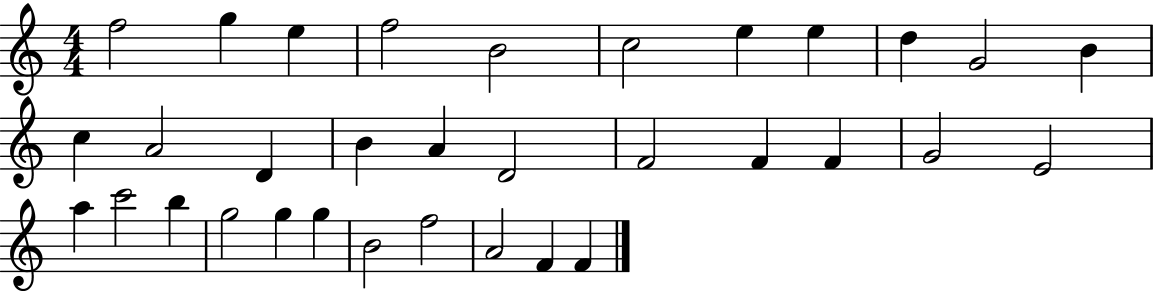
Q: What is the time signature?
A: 4/4